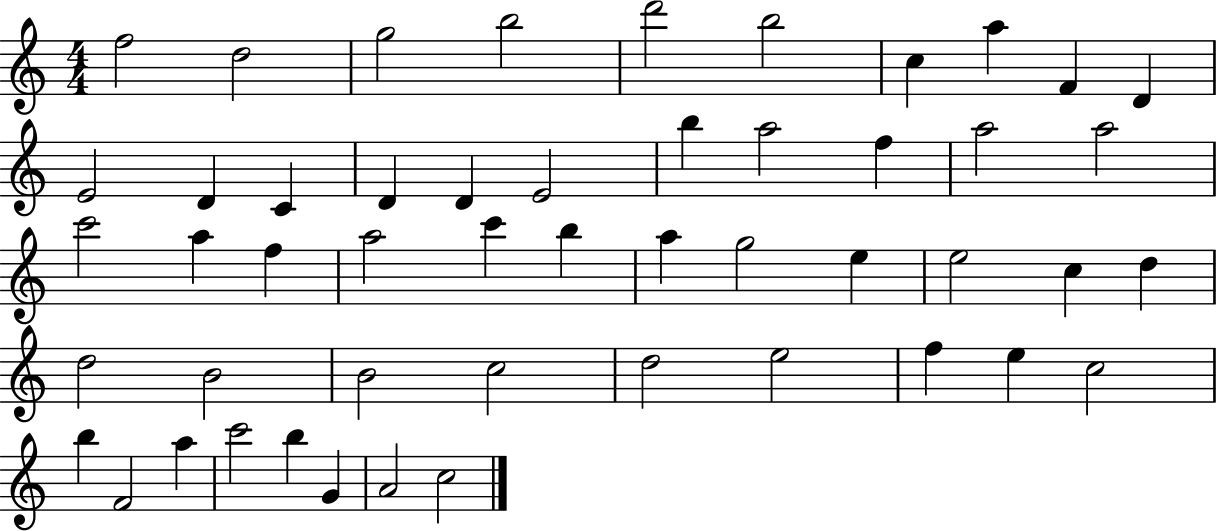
F5/h D5/h G5/h B5/h D6/h B5/h C5/q A5/q F4/q D4/q E4/h D4/q C4/q D4/q D4/q E4/h B5/q A5/h F5/q A5/h A5/h C6/h A5/q F5/q A5/h C6/q B5/q A5/q G5/h E5/q E5/h C5/q D5/q D5/h B4/h B4/h C5/h D5/h E5/h F5/q E5/q C5/h B5/q F4/h A5/q C6/h B5/q G4/q A4/h C5/h